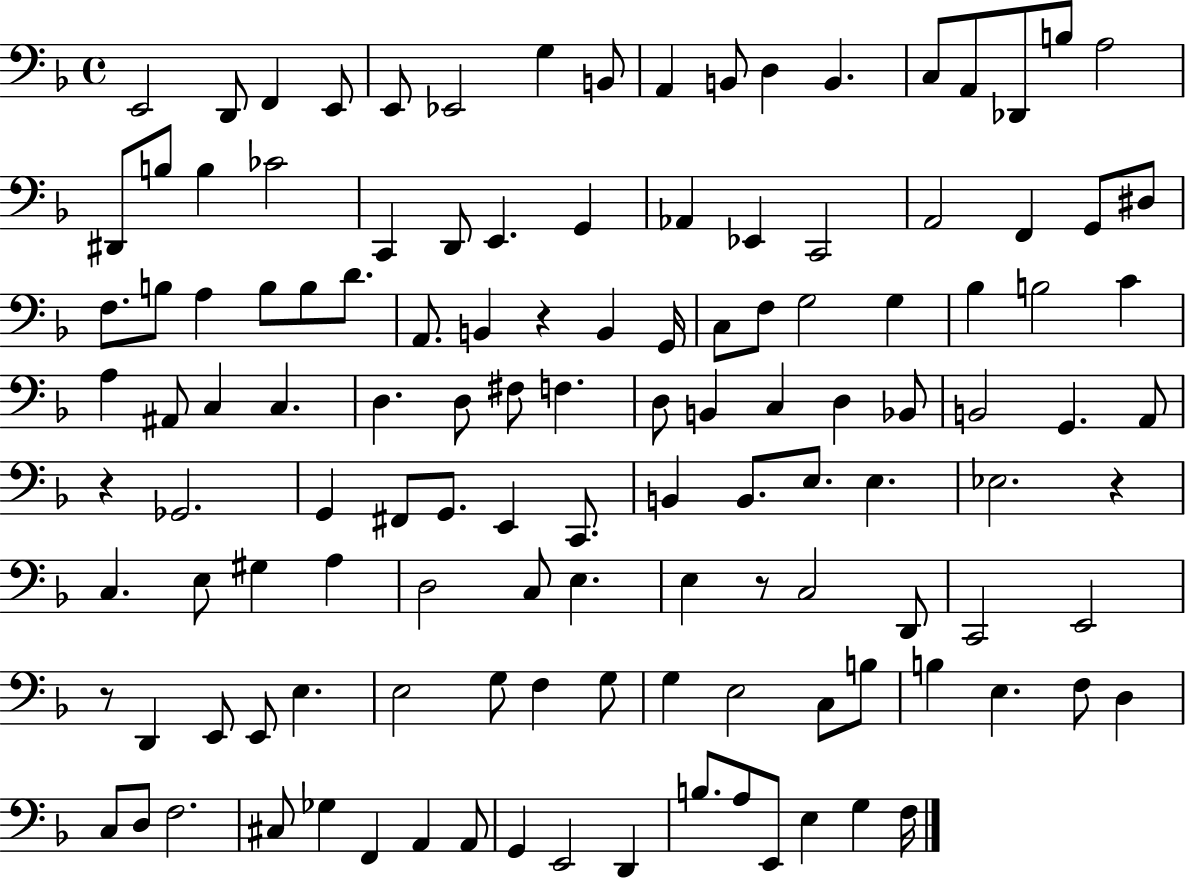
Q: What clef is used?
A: bass